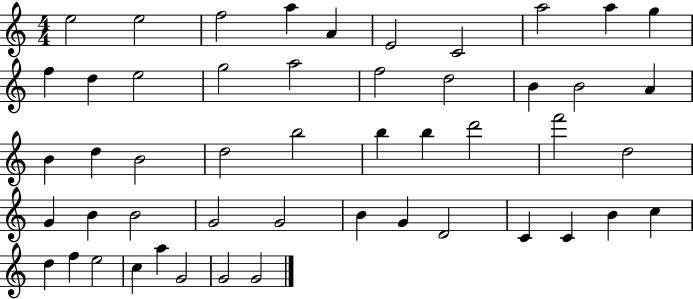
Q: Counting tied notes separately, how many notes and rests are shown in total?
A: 50